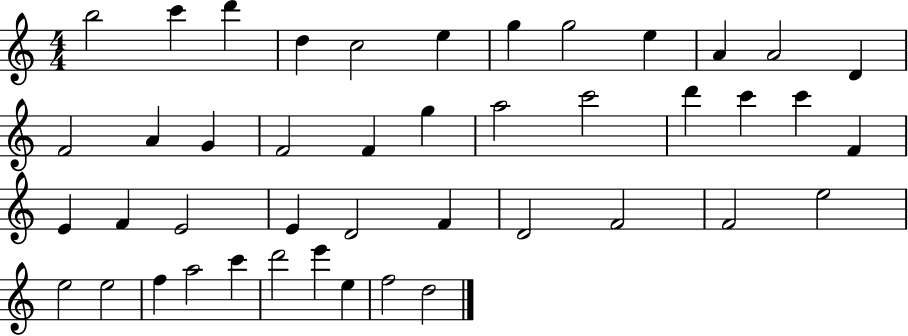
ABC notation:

X:1
T:
M:4/4
L:1/8
K:C
b4 c'2 d'2 | d2 c4 e2 | g2 g4 e2 | A2 A4 D2 |
F4 A2 G2 | F4 F2 g2 | a4 c'4 | d'2 c'2 c'2 F2 |
E2 F2 E4 | E2 D4 F2 | D4 F4 | F4 e4 |
e4 e4 | f2 a4 c'2 | d'4 e'2 e2 | f4 d4 |]